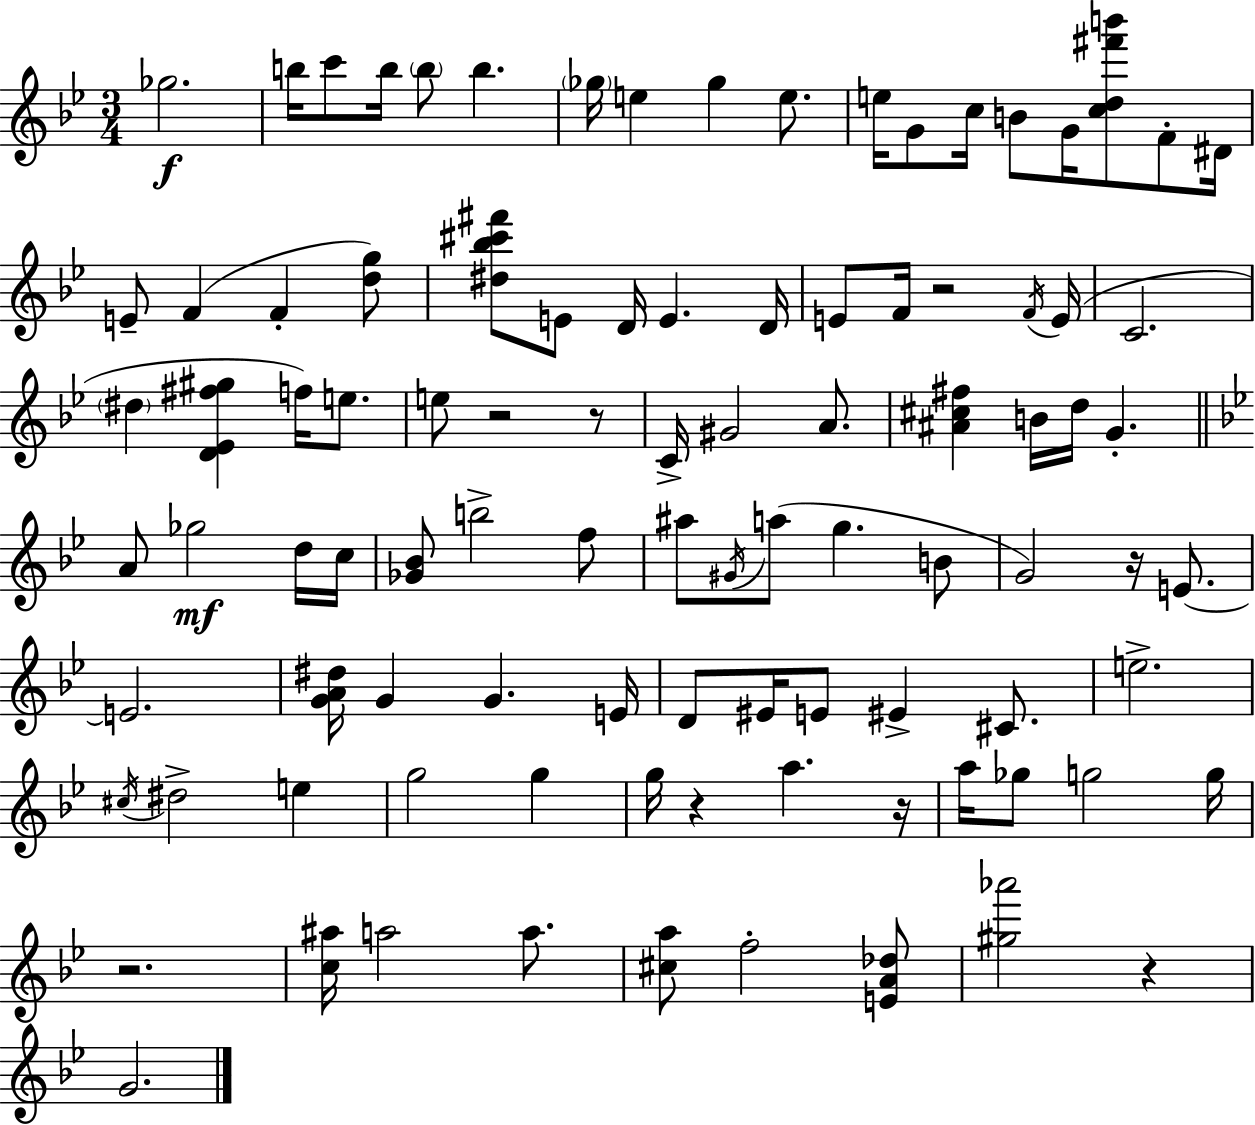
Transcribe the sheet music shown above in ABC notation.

X:1
T:
M:3/4
L:1/8
K:Bb
!f!_g6 | =b/2 c' =b/2 =b =b3 | _g/2 =e2 _g2 =e3/2 | =e/2 G c/2 =B G/2 [cd^f'=b'] .=F ^D/2 |
!tenuto!=E (F2 .F2 [dg]) | [^db^c'^f'] =E =D/2 =E3 =D/2 | =E F/2 z4 {/F/2} (=E/2 | C6 |
^d2 [=DE^f^g]2 =f/2) =e3/2 | =e z4 z | !accent!C/2 ^G4 A3/2 | [^A^c^f]2 =B/2 d/2 .G3 ||
K:Bb
A !mf!_g4 d/2 c/2 | [_GB] !accent!=b4 f | ^a {/^G/2} (=a =g3 =B | G4) z/2 =E3/2- |
=E6 | [GA^d]/2 G2 G3 =E/2 | D ^E/2 =E !accent!^E2 ^C3/2 | !accent!=e6 |
{/^c/2} !accent!^d4 =e2 | g4 g2 | g/2 z2 a3 z/2 | a/2 _g =g4 =g/2 |
z6 | [c^a]/2 =a4 =a3/2 | [^ca] .f4 [=EA_d] | [^g_a']4 z2 |
G6 |]